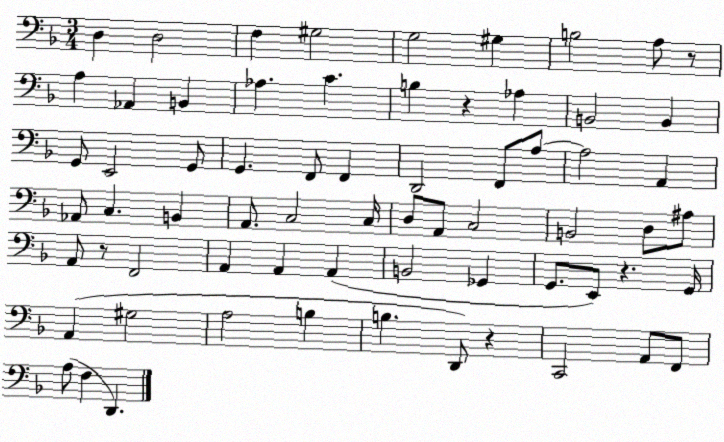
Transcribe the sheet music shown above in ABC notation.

X:1
T:
M:3/4
L:1/8
K:F clef=bass
D,2 D,4 | F,2 ^G,4 | G,4 ^G,2 | =B,4 A, z |
A,2 _A,,2 =B,,2 | _A,3 C3 | =B,2 z2 _A,2 | =B,,4 =B,,2 |
G,, E,,4 G,, | G,,3 F,, F,,2 | D,,4 F,, A,- | A,4 A,,2 |
_A,, C,3 =B,,2 | A,,3/2 C,4 C,/2 | D, A,, C,4 | =B,,4 D, ^A, |
A,, z F,,4 | A,,2 A,,2 (A,,2 | =B,,4 _G,,2 | G,,3/2 E,,) z3 G,,/2 |
(A,,2 ^G,4 | A,4 =B,2 | =B,3 D,,) z2 | C,,4 A,, F,, |
(A, F,2 D,,3) |]